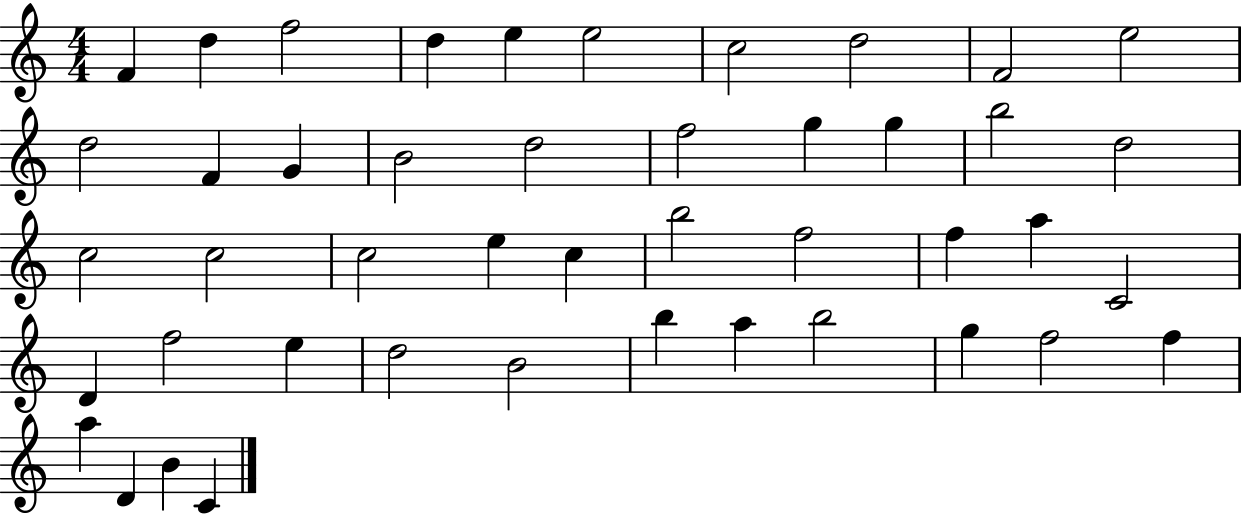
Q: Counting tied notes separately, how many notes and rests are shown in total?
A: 45